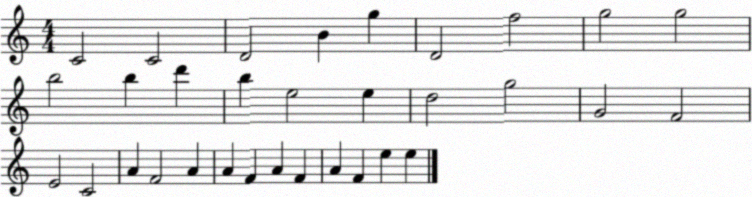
X:1
T:
M:4/4
L:1/8
K:C
C4 C4 | D4 B2 g2 | D4 f4 | g4 g4 |
b4 b2 d'2 | b2 e4 e2 | d4 g4 | G4 F4 |
E4 C4 | A2 F4 A2 | A2 F2 A2 F2 | A2 F2 e2 e2 |]